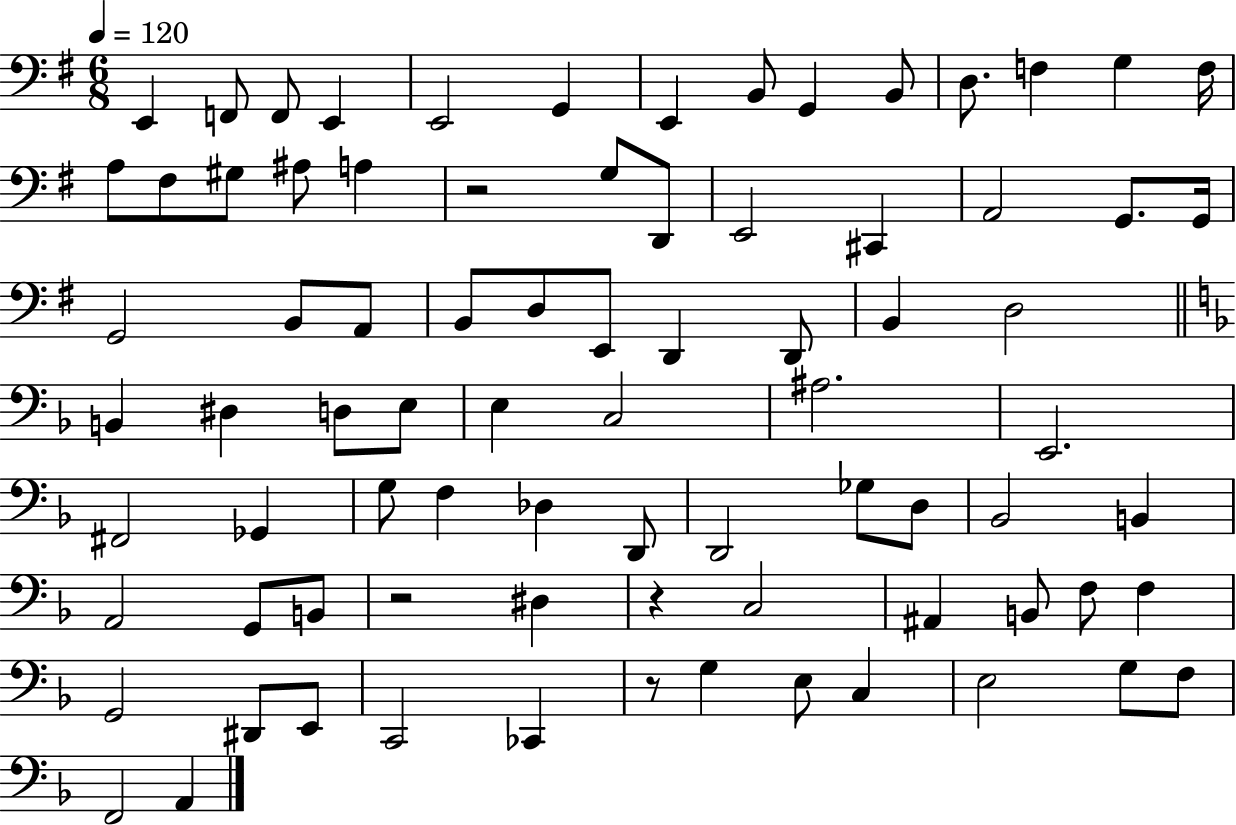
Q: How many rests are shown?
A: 4